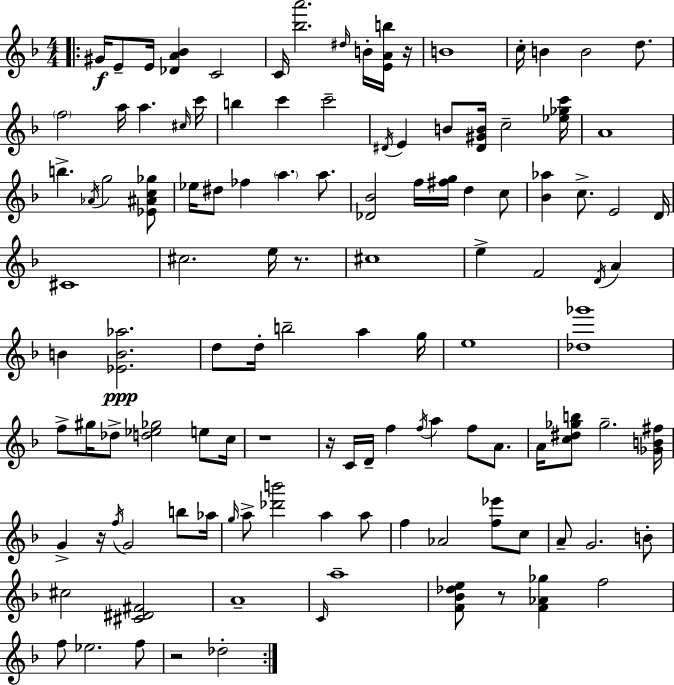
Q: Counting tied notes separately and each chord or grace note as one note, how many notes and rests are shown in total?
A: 118